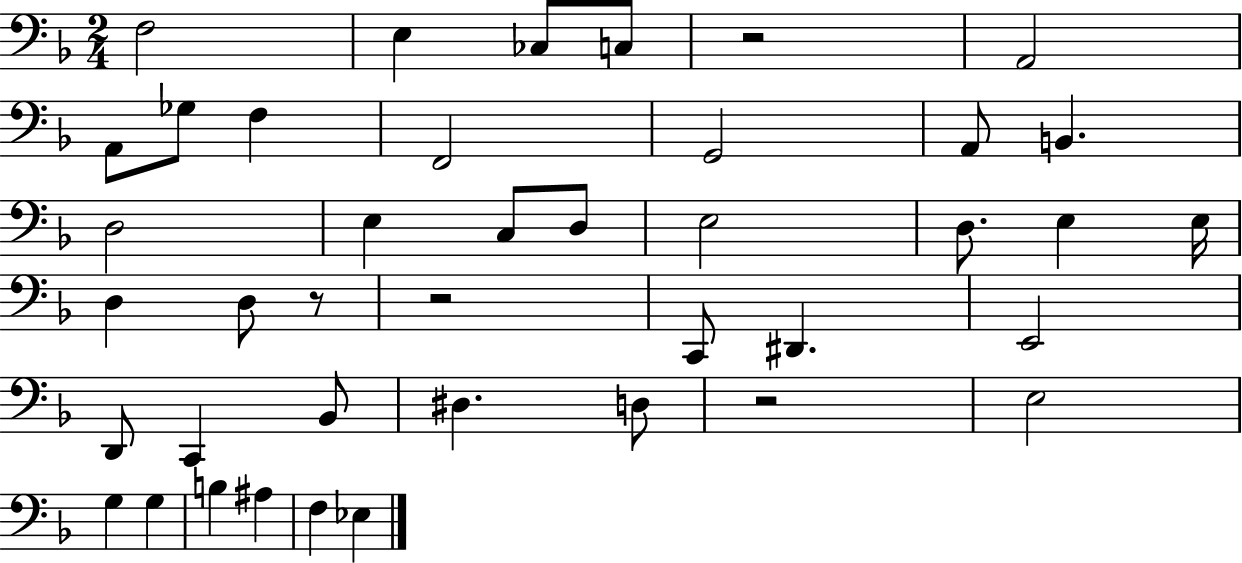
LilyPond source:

{
  \clef bass
  \numericTimeSignature
  \time 2/4
  \key f \major
  f2 | e4 ces8 c8 | r2 | a,2 | \break a,8 ges8 f4 | f,2 | g,2 | a,8 b,4. | \break d2 | e4 c8 d8 | e2 | d8. e4 e16 | \break d4 d8 r8 | r2 | c,8 dis,4. | e,2 | \break d,8 c,4 bes,8 | dis4. d8 | r2 | e2 | \break g4 g4 | b4 ais4 | f4 ees4 | \bar "|."
}